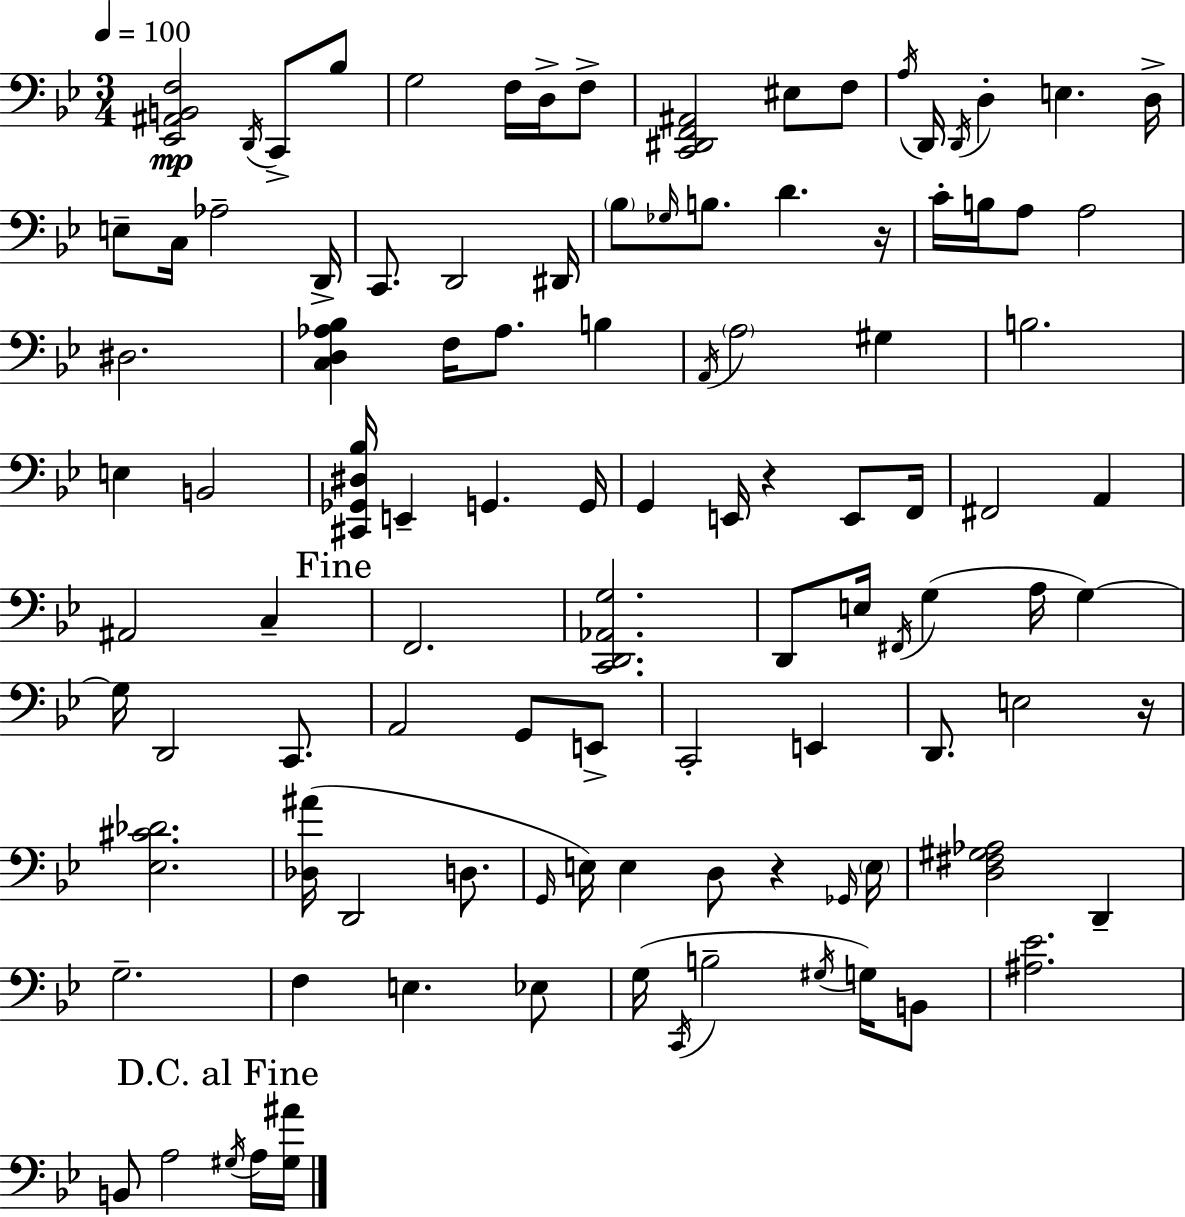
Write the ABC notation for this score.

X:1
T:
M:3/4
L:1/8
Q:1/4=100
K:Gm clef=bass
!mp![E,,^A,,=B,,F,]4 {/D,,/2} !accent!C,, _B, | G,4 F,/2 !accent!D,/2 !accent!F, | [C,,^D,,F,,^A,,]4 ^E, F, | {/A,/2} D,,/2 {/D,,/2} .D,2 =E,3 !accent!D,/2 |
!tenuto!=E, C,/2 !tenuto!_A,4 !accent!D,,/2 | C,,3/2 D,,4 ^D,,/2 | B, {_G,/2} =B,3/2 D3 z/2 | .C/2 =B,/2 A, A,4 |
^D,6 | [C,D,_A,B,]2 F,/2 _A,3/2 =B,2 | {/A,,/2} A,4 ^G,2 | =B,6 |
=E,2 =B,,4 | [^C,,_G,,^D,B,]/2 !tenuto!=E,,2 =G,,3 =G,,/2 | G,,2 =E,,/2 z2 =E,, F,,/2 | ^F,,4 A,,2 |
^A,,4 !tenuto!C,2 "^Fine"| F,,6 | [C,,D,,_A,,G,]6 | D,, =E,/2 {/^F,,/2} (G,2 A,/2 G,2-) |
G,/2 D,,4 C,,3/2 | A,,4 G,, !accent!=E,, | .C,,4 =E,,2 | D,,3/2 =E,4 z/2 |
[E,^C_D]6 | ([_D,^A]/2 =D,,4 =D,3/2 | {G,,/2} =E,/2) =E,2 D, z2 {_G,,/2} =E,/2 | [D,^F,^G,_A,]4 !tenuto!D,,2 |
!tenuto!G,6 | F,2 =E,3 _E, | (G,/2 {/C,,/2} !tenuto!=B,4 {/^G,/2} =G,/2) =B,, | [^A,E]6 |
=B,, A,4 {/^G,/2} A,/2 [^G,^A]/2 "^D.C. al Fine"|]